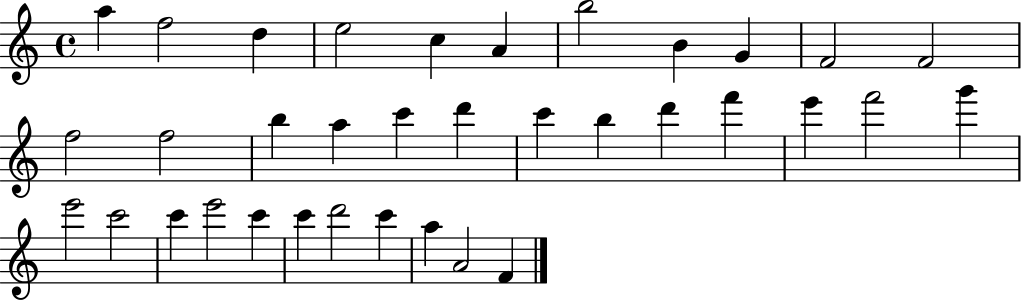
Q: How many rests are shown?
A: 0